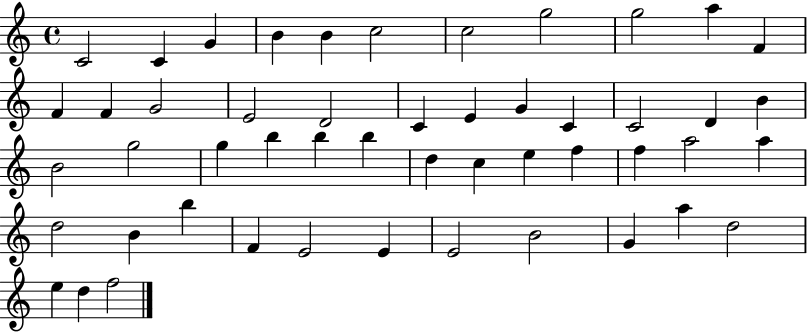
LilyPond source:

{
  \clef treble
  \time 4/4
  \defaultTimeSignature
  \key c \major
  c'2 c'4 g'4 | b'4 b'4 c''2 | c''2 g''2 | g''2 a''4 f'4 | \break f'4 f'4 g'2 | e'2 d'2 | c'4 e'4 g'4 c'4 | c'2 d'4 b'4 | \break b'2 g''2 | g''4 b''4 b''4 b''4 | d''4 c''4 e''4 f''4 | f''4 a''2 a''4 | \break d''2 b'4 b''4 | f'4 e'2 e'4 | e'2 b'2 | g'4 a''4 d''2 | \break e''4 d''4 f''2 | \bar "|."
}